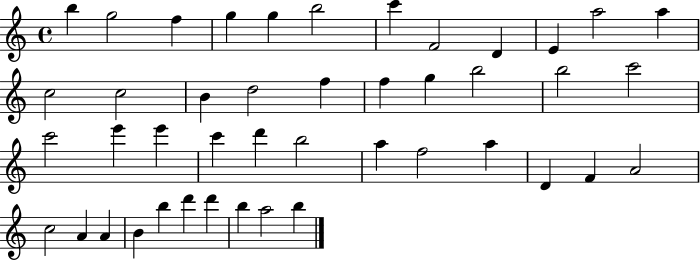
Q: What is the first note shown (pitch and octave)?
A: B5